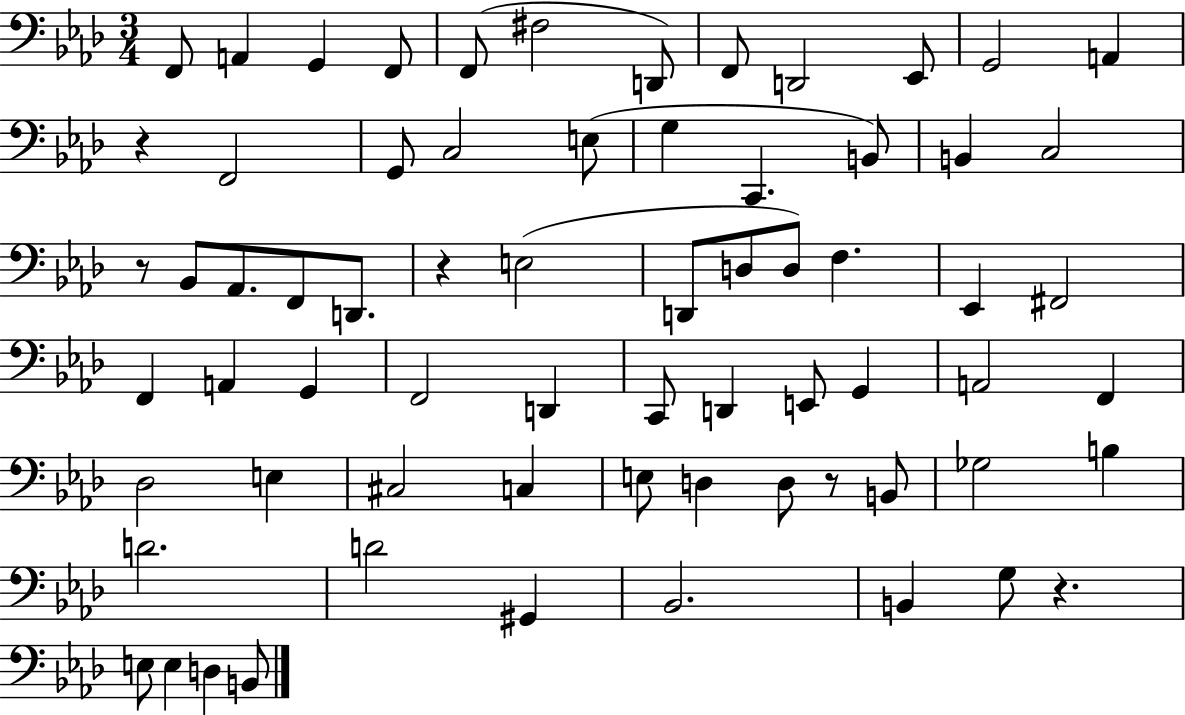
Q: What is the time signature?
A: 3/4